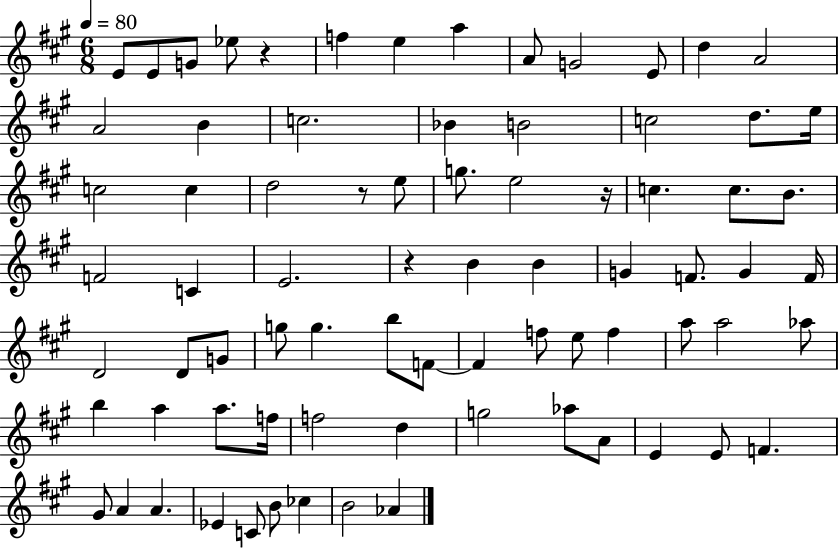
X:1
T:
M:6/8
L:1/8
Q:1/4=80
K:A
E E =G _e z2 | =f2 e2 a2 | A =G4 E | d2 A4 |
A4 B2 | =c6 | _B2 =B4 | =c4 d3/2 e/2 |
=c4 =c2 | d4 z e | =g3/2 e4 z/2 | =c3 =c3/2 B3/2 |
=F4 =C2 | E6 | z2 B2 B2 | =G2 =F3/2 =G2 =F/2 |
D4 D =G | =g =g3 b =F- | =F2 =f e =f2 | a a4 _a |
b2 a2 a3/2 =f/2 | =f4 d2 | =g4 _a =A | E2 E =F3 |
G A2 A3 | _E2 =C B _c2 | B4 _A2 |]